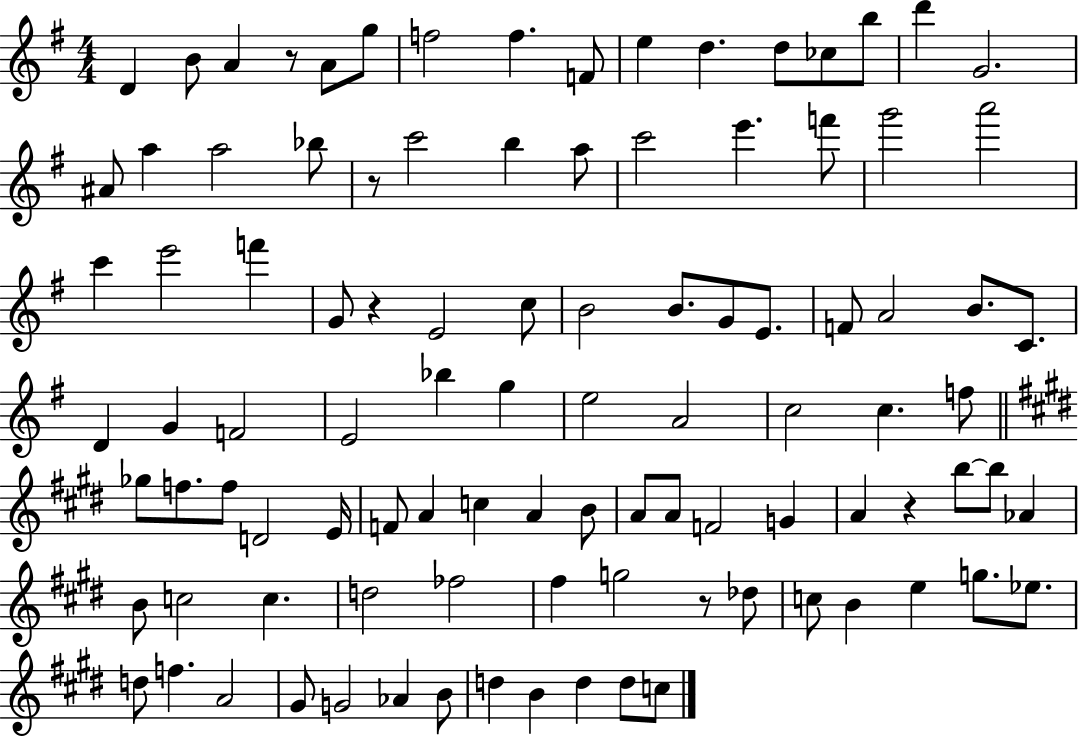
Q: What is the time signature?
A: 4/4